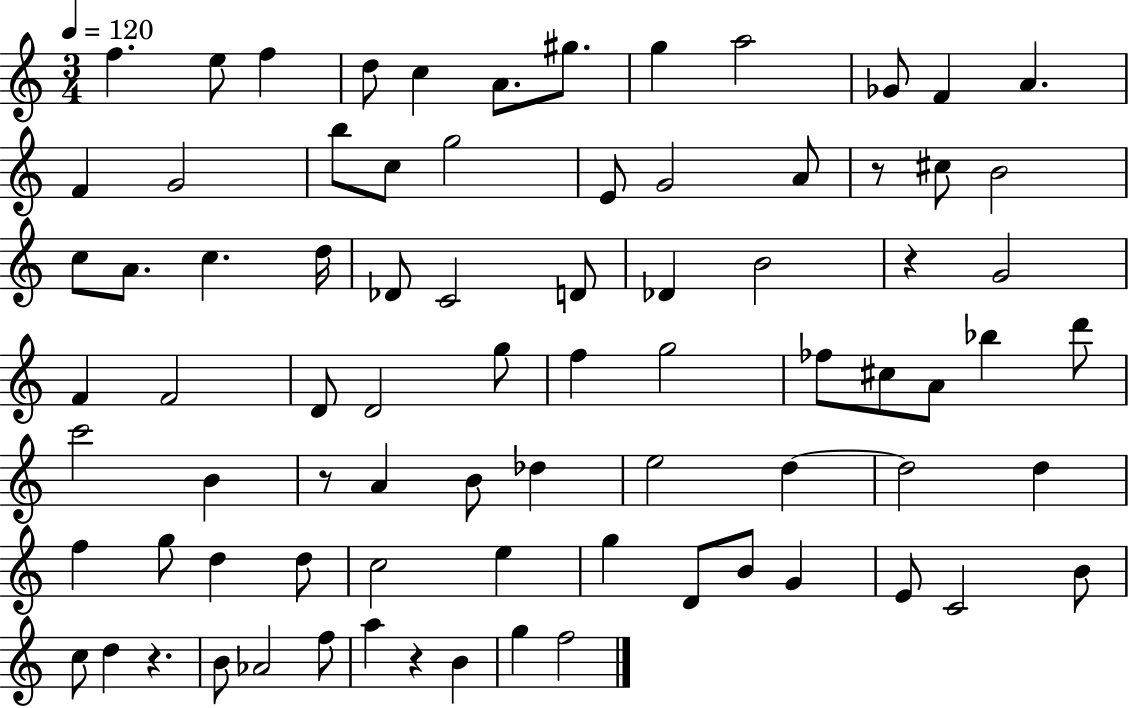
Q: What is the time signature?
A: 3/4